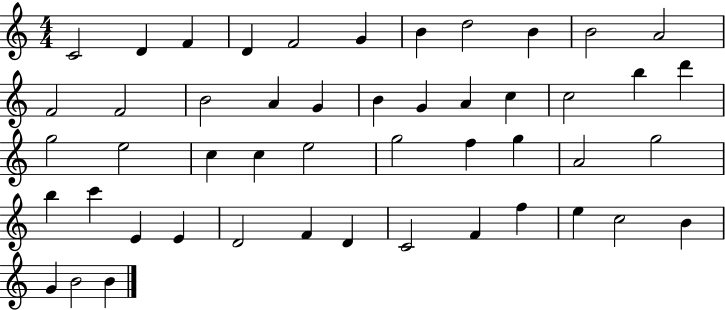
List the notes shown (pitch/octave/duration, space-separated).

C4/h D4/q F4/q D4/q F4/h G4/q B4/q D5/h B4/q B4/h A4/h F4/h F4/h B4/h A4/q G4/q B4/q G4/q A4/q C5/q C5/h B5/q D6/q G5/h E5/h C5/q C5/q E5/h G5/h F5/q G5/q A4/h G5/h B5/q C6/q E4/q E4/q D4/h F4/q D4/q C4/h F4/q F5/q E5/q C5/h B4/q G4/q B4/h B4/q